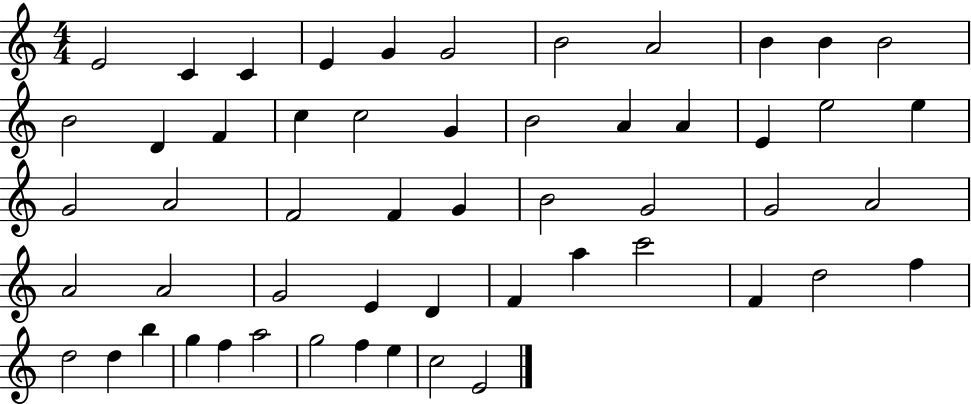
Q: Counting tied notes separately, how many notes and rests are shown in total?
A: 54